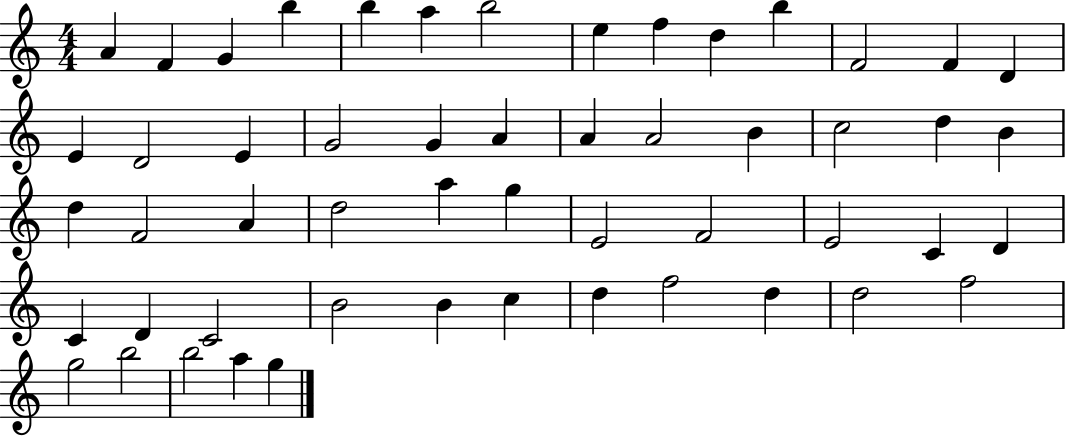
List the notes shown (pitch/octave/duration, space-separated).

A4/q F4/q G4/q B5/q B5/q A5/q B5/h E5/q F5/q D5/q B5/q F4/h F4/q D4/q E4/q D4/h E4/q G4/h G4/q A4/q A4/q A4/h B4/q C5/h D5/q B4/q D5/q F4/h A4/q D5/h A5/q G5/q E4/h F4/h E4/h C4/q D4/q C4/q D4/q C4/h B4/h B4/q C5/q D5/q F5/h D5/q D5/h F5/h G5/h B5/h B5/h A5/q G5/q